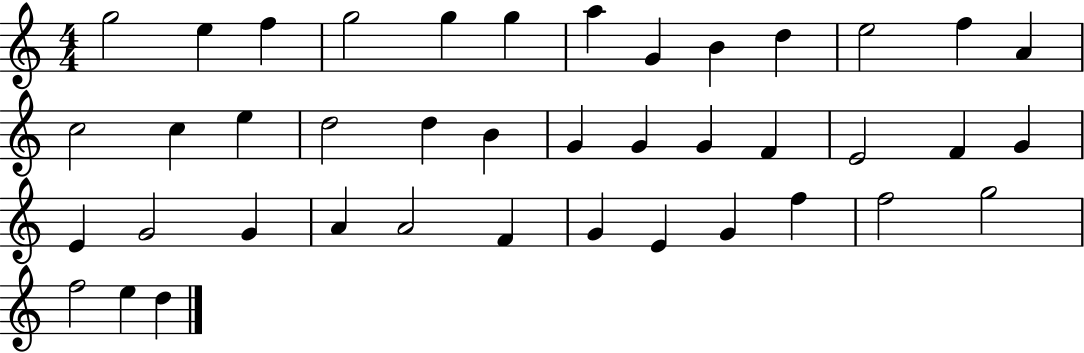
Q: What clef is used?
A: treble